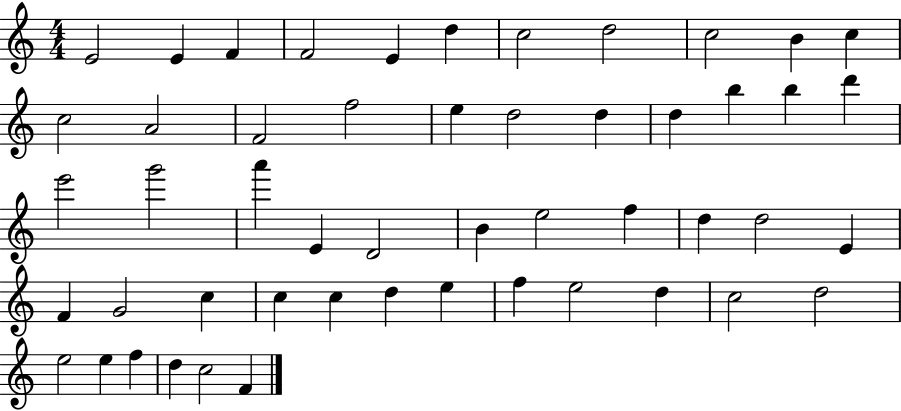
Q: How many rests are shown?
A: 0